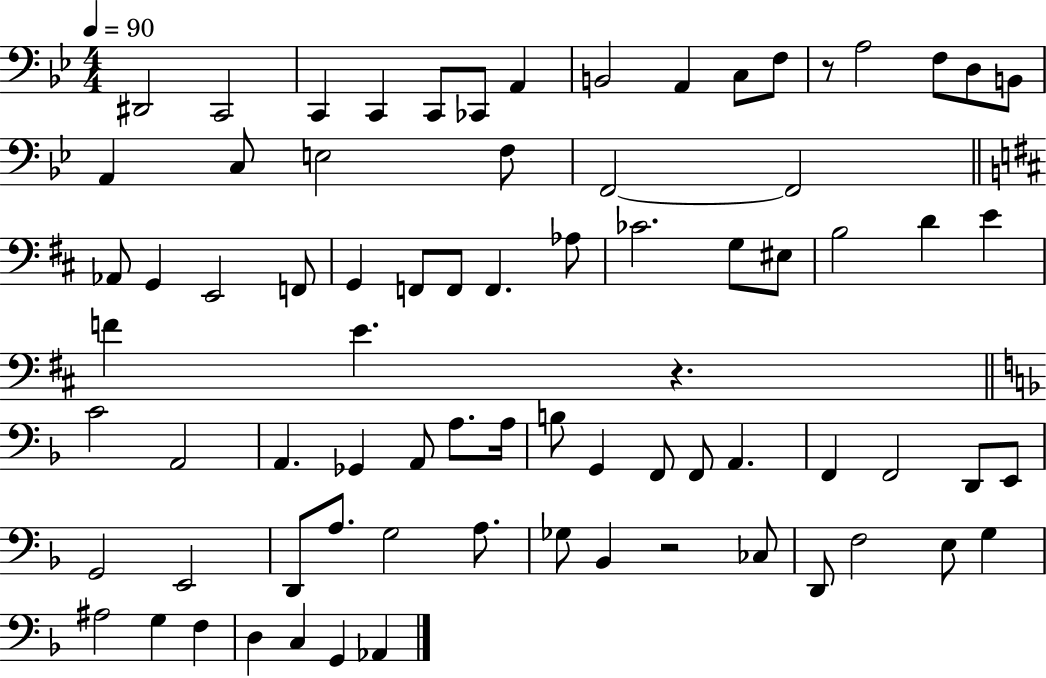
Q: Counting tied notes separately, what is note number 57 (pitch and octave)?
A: D2